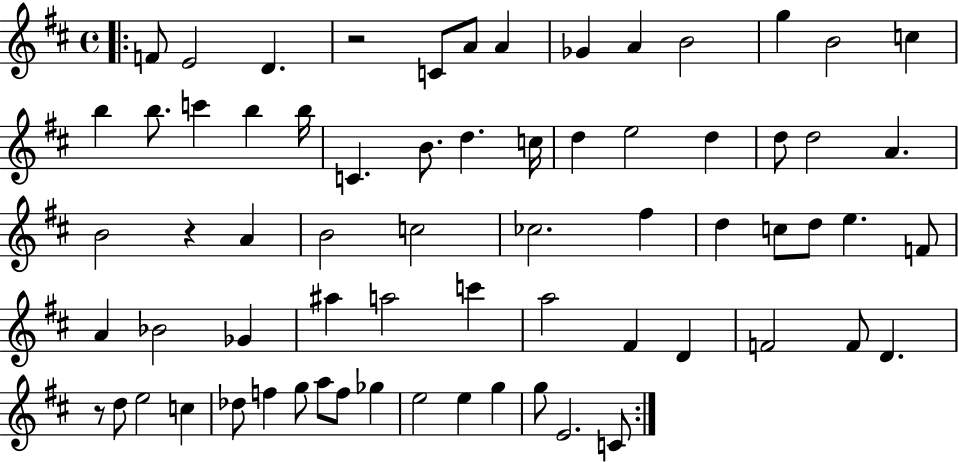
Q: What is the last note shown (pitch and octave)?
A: C4